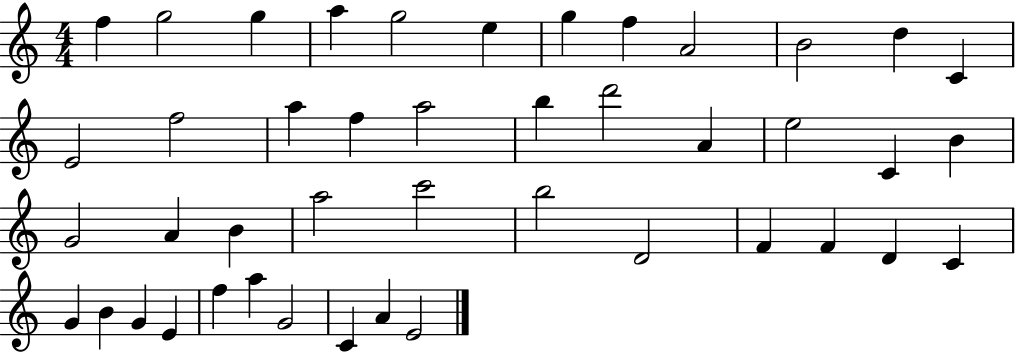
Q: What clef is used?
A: treble